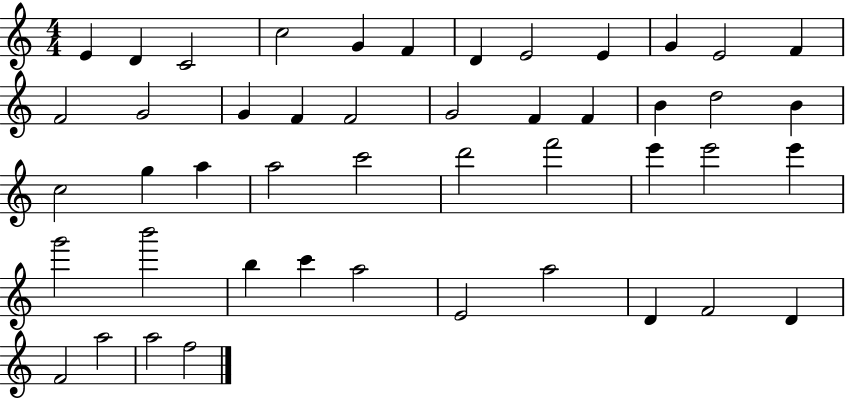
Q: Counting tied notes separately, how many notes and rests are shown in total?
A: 47